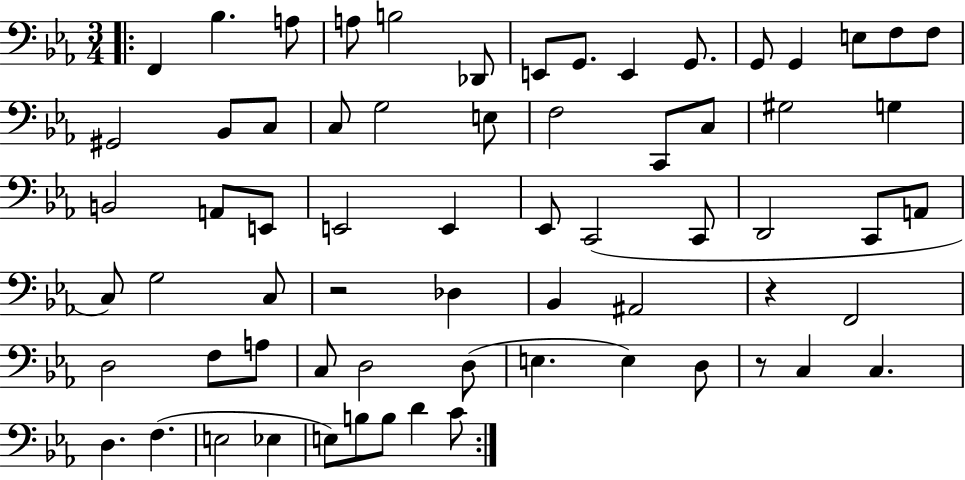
{
  \clef bass
  \numericTimeSignature
  \time 3/4
  \key ees \major
  \repeat volta 2 { \bar ".|:" f,4 bes4. a8 | a8 b2 des,8 | e,8 g,8. e,4 g,8. | g,8 g,4 e8 f8 f8 | \break gis,2 bes,8 c8 | c8 g2 e8 | f2 c,8 c8 | gis2 g4 | \break b,2 a,8 e,8 | e,2 e,4 | ees,8 c,2( c,8 | d,2 c,8 a,8 | \break c8) g2 c8 | r2 des4 | bes,4 ais,2 | r4 f,2 | \break d2 f8 a8 | c8 d2 d8( | e4. e4) d8 | r8 c4 c4. | \break d4. f4.( | e2 ees4 | e8) b8 b8 d'4 c'8 | }
}